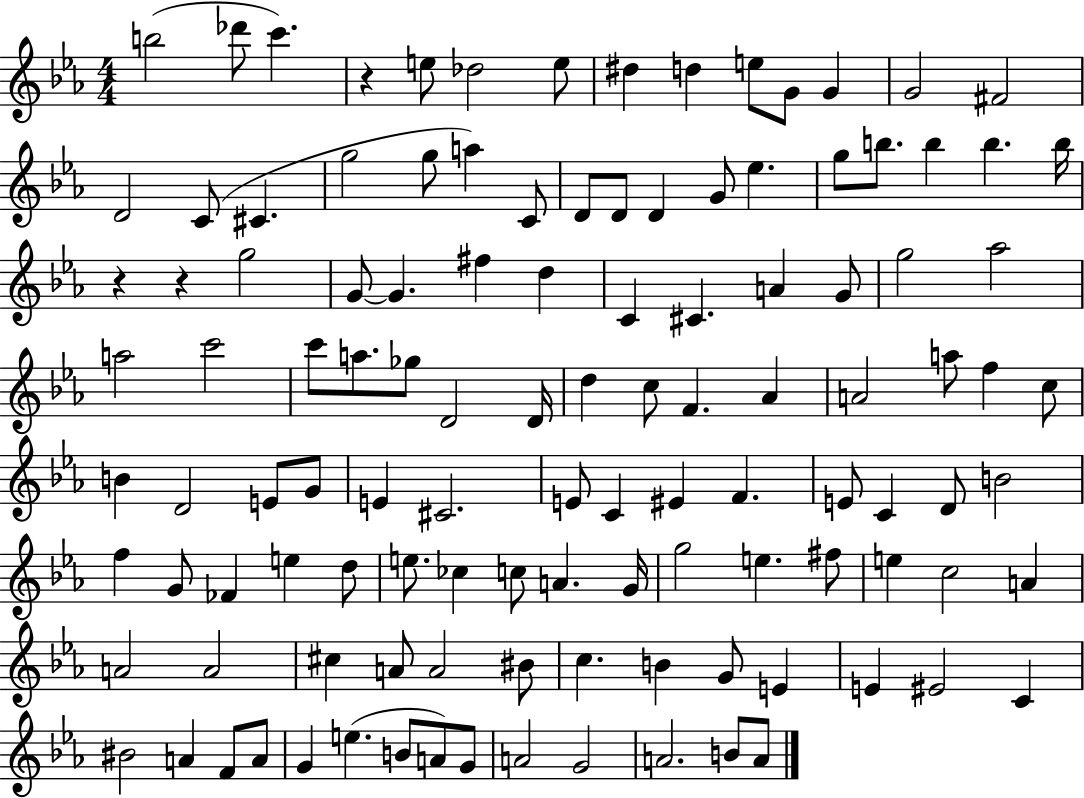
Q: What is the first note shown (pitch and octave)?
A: B5